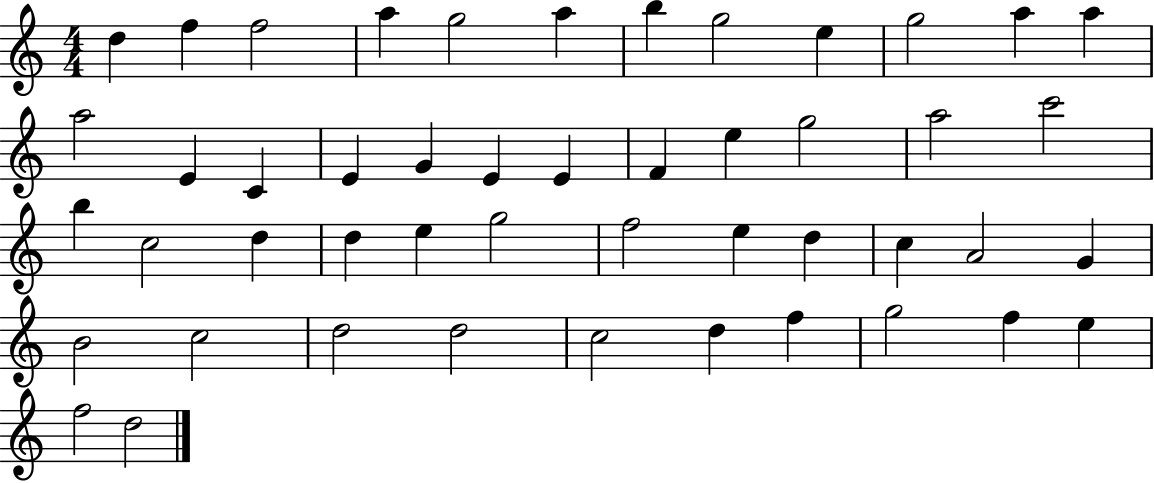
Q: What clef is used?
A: treble